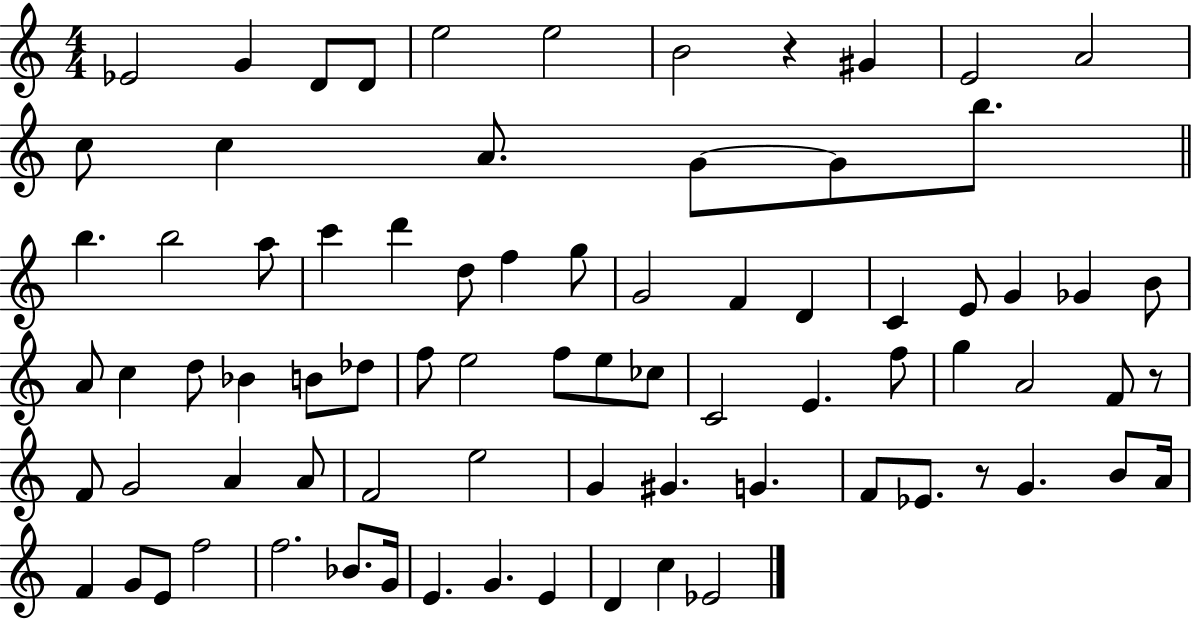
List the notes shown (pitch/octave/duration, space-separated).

Eb4/h G4/q D4/e D4/e E5/h E5/h B4/h R/q G#4/q E4/h A4/h C5/e C5/q A4/e. G4/e G4/e B5/e. B5/q. B5/h A5/e C6/q D6/q D5/e F5/q G5/e G4/h F4/q D4/q C4/q E4/e G4/q Gb4/q B4/e A4/e C5/q D5/e Bb4/q B4/e Db5/e F5/e E5/h F5/e E5/e Cb5/e C4/h E4/q. F5/e G5/q A4/h F4/e R/e F4/e G4/h A4/q A4/e F4/h E5/h G4/q G#4/q. G4/q. F4/e Eb4/e. R/e G4/q. B4/e A4/s F4/q G4/e E4/e F5/h F5/h. Bb4/e. G4/s E4/q. G4/q. E4/q D4/q C5/q Eb4/h